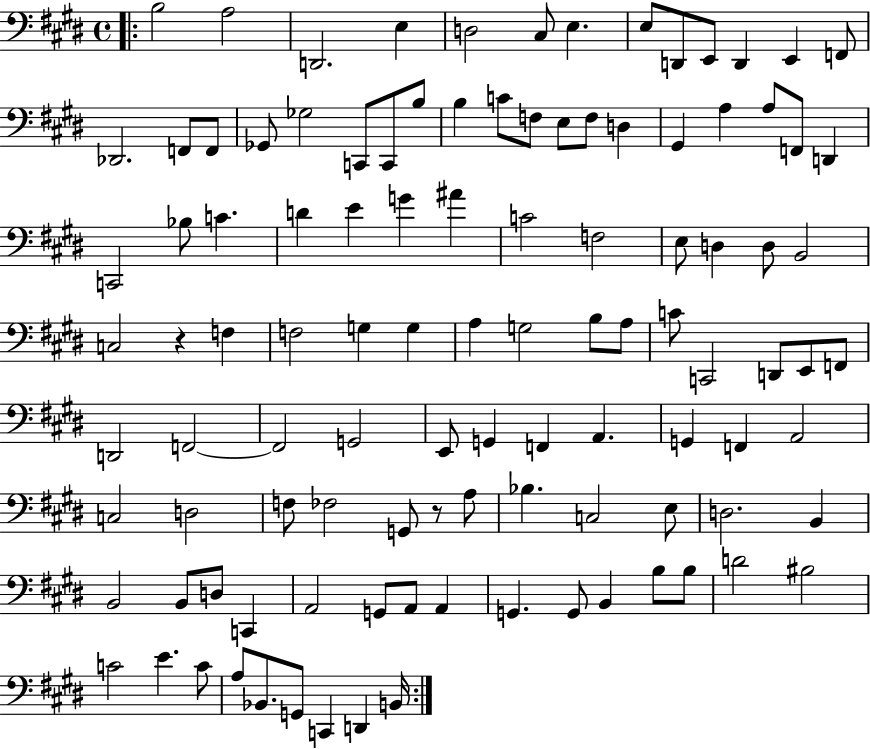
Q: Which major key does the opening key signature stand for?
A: E major